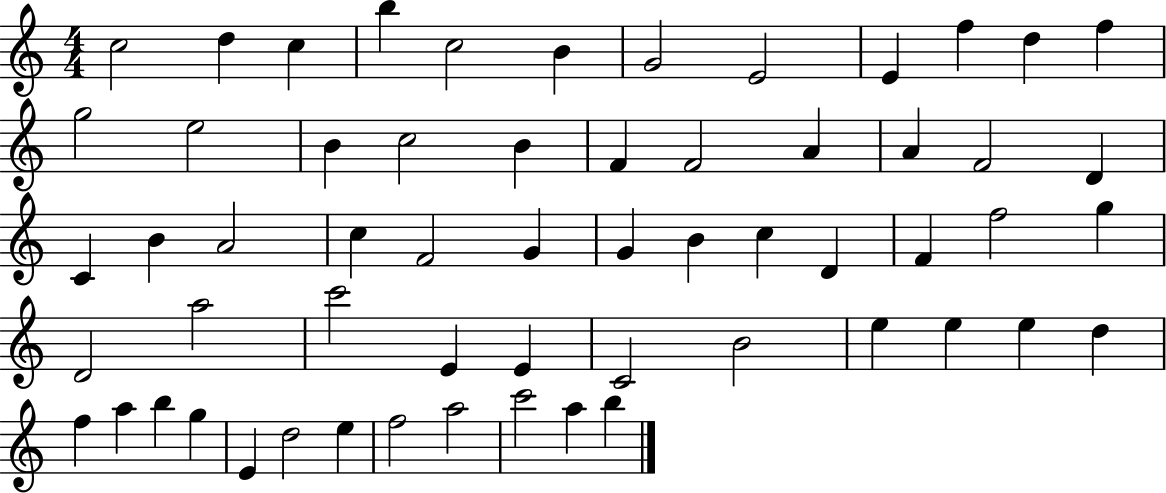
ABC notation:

X:1
T:
M:4/4
L:1/8
K:C
c4 d2 c2 | b2 c4 B2 | G4 E4 | E2 f2 d2 f2 |
g4 e4 | B2 c4 B2 | F2 F4 A2 | A2 F4 D2 |
C2 B2 A4 | c2 F4 G2 | G2 B2 c2 D2 | F2 f4 g2 |
D4 a4 | c'4 E2 E2 | C4 B4 | e2 e2 e2 d2 |
f2 a2 b2 g2 | E2 d4 e2 | f4 a4 | c'4 a2 b2 |]